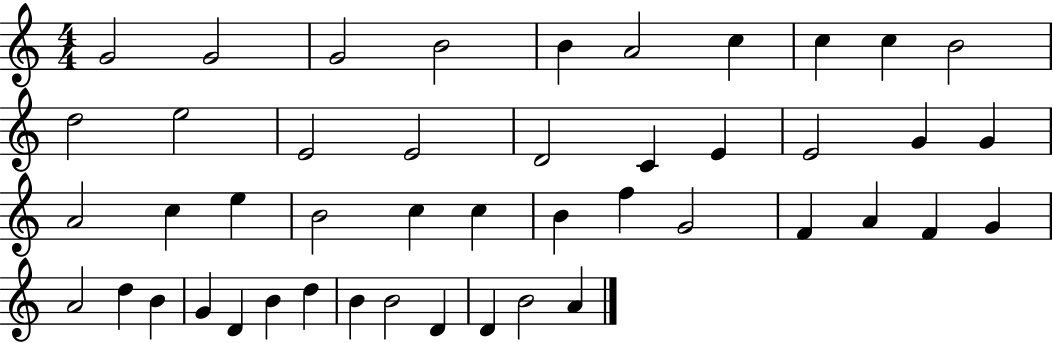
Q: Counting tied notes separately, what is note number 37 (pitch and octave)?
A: G4